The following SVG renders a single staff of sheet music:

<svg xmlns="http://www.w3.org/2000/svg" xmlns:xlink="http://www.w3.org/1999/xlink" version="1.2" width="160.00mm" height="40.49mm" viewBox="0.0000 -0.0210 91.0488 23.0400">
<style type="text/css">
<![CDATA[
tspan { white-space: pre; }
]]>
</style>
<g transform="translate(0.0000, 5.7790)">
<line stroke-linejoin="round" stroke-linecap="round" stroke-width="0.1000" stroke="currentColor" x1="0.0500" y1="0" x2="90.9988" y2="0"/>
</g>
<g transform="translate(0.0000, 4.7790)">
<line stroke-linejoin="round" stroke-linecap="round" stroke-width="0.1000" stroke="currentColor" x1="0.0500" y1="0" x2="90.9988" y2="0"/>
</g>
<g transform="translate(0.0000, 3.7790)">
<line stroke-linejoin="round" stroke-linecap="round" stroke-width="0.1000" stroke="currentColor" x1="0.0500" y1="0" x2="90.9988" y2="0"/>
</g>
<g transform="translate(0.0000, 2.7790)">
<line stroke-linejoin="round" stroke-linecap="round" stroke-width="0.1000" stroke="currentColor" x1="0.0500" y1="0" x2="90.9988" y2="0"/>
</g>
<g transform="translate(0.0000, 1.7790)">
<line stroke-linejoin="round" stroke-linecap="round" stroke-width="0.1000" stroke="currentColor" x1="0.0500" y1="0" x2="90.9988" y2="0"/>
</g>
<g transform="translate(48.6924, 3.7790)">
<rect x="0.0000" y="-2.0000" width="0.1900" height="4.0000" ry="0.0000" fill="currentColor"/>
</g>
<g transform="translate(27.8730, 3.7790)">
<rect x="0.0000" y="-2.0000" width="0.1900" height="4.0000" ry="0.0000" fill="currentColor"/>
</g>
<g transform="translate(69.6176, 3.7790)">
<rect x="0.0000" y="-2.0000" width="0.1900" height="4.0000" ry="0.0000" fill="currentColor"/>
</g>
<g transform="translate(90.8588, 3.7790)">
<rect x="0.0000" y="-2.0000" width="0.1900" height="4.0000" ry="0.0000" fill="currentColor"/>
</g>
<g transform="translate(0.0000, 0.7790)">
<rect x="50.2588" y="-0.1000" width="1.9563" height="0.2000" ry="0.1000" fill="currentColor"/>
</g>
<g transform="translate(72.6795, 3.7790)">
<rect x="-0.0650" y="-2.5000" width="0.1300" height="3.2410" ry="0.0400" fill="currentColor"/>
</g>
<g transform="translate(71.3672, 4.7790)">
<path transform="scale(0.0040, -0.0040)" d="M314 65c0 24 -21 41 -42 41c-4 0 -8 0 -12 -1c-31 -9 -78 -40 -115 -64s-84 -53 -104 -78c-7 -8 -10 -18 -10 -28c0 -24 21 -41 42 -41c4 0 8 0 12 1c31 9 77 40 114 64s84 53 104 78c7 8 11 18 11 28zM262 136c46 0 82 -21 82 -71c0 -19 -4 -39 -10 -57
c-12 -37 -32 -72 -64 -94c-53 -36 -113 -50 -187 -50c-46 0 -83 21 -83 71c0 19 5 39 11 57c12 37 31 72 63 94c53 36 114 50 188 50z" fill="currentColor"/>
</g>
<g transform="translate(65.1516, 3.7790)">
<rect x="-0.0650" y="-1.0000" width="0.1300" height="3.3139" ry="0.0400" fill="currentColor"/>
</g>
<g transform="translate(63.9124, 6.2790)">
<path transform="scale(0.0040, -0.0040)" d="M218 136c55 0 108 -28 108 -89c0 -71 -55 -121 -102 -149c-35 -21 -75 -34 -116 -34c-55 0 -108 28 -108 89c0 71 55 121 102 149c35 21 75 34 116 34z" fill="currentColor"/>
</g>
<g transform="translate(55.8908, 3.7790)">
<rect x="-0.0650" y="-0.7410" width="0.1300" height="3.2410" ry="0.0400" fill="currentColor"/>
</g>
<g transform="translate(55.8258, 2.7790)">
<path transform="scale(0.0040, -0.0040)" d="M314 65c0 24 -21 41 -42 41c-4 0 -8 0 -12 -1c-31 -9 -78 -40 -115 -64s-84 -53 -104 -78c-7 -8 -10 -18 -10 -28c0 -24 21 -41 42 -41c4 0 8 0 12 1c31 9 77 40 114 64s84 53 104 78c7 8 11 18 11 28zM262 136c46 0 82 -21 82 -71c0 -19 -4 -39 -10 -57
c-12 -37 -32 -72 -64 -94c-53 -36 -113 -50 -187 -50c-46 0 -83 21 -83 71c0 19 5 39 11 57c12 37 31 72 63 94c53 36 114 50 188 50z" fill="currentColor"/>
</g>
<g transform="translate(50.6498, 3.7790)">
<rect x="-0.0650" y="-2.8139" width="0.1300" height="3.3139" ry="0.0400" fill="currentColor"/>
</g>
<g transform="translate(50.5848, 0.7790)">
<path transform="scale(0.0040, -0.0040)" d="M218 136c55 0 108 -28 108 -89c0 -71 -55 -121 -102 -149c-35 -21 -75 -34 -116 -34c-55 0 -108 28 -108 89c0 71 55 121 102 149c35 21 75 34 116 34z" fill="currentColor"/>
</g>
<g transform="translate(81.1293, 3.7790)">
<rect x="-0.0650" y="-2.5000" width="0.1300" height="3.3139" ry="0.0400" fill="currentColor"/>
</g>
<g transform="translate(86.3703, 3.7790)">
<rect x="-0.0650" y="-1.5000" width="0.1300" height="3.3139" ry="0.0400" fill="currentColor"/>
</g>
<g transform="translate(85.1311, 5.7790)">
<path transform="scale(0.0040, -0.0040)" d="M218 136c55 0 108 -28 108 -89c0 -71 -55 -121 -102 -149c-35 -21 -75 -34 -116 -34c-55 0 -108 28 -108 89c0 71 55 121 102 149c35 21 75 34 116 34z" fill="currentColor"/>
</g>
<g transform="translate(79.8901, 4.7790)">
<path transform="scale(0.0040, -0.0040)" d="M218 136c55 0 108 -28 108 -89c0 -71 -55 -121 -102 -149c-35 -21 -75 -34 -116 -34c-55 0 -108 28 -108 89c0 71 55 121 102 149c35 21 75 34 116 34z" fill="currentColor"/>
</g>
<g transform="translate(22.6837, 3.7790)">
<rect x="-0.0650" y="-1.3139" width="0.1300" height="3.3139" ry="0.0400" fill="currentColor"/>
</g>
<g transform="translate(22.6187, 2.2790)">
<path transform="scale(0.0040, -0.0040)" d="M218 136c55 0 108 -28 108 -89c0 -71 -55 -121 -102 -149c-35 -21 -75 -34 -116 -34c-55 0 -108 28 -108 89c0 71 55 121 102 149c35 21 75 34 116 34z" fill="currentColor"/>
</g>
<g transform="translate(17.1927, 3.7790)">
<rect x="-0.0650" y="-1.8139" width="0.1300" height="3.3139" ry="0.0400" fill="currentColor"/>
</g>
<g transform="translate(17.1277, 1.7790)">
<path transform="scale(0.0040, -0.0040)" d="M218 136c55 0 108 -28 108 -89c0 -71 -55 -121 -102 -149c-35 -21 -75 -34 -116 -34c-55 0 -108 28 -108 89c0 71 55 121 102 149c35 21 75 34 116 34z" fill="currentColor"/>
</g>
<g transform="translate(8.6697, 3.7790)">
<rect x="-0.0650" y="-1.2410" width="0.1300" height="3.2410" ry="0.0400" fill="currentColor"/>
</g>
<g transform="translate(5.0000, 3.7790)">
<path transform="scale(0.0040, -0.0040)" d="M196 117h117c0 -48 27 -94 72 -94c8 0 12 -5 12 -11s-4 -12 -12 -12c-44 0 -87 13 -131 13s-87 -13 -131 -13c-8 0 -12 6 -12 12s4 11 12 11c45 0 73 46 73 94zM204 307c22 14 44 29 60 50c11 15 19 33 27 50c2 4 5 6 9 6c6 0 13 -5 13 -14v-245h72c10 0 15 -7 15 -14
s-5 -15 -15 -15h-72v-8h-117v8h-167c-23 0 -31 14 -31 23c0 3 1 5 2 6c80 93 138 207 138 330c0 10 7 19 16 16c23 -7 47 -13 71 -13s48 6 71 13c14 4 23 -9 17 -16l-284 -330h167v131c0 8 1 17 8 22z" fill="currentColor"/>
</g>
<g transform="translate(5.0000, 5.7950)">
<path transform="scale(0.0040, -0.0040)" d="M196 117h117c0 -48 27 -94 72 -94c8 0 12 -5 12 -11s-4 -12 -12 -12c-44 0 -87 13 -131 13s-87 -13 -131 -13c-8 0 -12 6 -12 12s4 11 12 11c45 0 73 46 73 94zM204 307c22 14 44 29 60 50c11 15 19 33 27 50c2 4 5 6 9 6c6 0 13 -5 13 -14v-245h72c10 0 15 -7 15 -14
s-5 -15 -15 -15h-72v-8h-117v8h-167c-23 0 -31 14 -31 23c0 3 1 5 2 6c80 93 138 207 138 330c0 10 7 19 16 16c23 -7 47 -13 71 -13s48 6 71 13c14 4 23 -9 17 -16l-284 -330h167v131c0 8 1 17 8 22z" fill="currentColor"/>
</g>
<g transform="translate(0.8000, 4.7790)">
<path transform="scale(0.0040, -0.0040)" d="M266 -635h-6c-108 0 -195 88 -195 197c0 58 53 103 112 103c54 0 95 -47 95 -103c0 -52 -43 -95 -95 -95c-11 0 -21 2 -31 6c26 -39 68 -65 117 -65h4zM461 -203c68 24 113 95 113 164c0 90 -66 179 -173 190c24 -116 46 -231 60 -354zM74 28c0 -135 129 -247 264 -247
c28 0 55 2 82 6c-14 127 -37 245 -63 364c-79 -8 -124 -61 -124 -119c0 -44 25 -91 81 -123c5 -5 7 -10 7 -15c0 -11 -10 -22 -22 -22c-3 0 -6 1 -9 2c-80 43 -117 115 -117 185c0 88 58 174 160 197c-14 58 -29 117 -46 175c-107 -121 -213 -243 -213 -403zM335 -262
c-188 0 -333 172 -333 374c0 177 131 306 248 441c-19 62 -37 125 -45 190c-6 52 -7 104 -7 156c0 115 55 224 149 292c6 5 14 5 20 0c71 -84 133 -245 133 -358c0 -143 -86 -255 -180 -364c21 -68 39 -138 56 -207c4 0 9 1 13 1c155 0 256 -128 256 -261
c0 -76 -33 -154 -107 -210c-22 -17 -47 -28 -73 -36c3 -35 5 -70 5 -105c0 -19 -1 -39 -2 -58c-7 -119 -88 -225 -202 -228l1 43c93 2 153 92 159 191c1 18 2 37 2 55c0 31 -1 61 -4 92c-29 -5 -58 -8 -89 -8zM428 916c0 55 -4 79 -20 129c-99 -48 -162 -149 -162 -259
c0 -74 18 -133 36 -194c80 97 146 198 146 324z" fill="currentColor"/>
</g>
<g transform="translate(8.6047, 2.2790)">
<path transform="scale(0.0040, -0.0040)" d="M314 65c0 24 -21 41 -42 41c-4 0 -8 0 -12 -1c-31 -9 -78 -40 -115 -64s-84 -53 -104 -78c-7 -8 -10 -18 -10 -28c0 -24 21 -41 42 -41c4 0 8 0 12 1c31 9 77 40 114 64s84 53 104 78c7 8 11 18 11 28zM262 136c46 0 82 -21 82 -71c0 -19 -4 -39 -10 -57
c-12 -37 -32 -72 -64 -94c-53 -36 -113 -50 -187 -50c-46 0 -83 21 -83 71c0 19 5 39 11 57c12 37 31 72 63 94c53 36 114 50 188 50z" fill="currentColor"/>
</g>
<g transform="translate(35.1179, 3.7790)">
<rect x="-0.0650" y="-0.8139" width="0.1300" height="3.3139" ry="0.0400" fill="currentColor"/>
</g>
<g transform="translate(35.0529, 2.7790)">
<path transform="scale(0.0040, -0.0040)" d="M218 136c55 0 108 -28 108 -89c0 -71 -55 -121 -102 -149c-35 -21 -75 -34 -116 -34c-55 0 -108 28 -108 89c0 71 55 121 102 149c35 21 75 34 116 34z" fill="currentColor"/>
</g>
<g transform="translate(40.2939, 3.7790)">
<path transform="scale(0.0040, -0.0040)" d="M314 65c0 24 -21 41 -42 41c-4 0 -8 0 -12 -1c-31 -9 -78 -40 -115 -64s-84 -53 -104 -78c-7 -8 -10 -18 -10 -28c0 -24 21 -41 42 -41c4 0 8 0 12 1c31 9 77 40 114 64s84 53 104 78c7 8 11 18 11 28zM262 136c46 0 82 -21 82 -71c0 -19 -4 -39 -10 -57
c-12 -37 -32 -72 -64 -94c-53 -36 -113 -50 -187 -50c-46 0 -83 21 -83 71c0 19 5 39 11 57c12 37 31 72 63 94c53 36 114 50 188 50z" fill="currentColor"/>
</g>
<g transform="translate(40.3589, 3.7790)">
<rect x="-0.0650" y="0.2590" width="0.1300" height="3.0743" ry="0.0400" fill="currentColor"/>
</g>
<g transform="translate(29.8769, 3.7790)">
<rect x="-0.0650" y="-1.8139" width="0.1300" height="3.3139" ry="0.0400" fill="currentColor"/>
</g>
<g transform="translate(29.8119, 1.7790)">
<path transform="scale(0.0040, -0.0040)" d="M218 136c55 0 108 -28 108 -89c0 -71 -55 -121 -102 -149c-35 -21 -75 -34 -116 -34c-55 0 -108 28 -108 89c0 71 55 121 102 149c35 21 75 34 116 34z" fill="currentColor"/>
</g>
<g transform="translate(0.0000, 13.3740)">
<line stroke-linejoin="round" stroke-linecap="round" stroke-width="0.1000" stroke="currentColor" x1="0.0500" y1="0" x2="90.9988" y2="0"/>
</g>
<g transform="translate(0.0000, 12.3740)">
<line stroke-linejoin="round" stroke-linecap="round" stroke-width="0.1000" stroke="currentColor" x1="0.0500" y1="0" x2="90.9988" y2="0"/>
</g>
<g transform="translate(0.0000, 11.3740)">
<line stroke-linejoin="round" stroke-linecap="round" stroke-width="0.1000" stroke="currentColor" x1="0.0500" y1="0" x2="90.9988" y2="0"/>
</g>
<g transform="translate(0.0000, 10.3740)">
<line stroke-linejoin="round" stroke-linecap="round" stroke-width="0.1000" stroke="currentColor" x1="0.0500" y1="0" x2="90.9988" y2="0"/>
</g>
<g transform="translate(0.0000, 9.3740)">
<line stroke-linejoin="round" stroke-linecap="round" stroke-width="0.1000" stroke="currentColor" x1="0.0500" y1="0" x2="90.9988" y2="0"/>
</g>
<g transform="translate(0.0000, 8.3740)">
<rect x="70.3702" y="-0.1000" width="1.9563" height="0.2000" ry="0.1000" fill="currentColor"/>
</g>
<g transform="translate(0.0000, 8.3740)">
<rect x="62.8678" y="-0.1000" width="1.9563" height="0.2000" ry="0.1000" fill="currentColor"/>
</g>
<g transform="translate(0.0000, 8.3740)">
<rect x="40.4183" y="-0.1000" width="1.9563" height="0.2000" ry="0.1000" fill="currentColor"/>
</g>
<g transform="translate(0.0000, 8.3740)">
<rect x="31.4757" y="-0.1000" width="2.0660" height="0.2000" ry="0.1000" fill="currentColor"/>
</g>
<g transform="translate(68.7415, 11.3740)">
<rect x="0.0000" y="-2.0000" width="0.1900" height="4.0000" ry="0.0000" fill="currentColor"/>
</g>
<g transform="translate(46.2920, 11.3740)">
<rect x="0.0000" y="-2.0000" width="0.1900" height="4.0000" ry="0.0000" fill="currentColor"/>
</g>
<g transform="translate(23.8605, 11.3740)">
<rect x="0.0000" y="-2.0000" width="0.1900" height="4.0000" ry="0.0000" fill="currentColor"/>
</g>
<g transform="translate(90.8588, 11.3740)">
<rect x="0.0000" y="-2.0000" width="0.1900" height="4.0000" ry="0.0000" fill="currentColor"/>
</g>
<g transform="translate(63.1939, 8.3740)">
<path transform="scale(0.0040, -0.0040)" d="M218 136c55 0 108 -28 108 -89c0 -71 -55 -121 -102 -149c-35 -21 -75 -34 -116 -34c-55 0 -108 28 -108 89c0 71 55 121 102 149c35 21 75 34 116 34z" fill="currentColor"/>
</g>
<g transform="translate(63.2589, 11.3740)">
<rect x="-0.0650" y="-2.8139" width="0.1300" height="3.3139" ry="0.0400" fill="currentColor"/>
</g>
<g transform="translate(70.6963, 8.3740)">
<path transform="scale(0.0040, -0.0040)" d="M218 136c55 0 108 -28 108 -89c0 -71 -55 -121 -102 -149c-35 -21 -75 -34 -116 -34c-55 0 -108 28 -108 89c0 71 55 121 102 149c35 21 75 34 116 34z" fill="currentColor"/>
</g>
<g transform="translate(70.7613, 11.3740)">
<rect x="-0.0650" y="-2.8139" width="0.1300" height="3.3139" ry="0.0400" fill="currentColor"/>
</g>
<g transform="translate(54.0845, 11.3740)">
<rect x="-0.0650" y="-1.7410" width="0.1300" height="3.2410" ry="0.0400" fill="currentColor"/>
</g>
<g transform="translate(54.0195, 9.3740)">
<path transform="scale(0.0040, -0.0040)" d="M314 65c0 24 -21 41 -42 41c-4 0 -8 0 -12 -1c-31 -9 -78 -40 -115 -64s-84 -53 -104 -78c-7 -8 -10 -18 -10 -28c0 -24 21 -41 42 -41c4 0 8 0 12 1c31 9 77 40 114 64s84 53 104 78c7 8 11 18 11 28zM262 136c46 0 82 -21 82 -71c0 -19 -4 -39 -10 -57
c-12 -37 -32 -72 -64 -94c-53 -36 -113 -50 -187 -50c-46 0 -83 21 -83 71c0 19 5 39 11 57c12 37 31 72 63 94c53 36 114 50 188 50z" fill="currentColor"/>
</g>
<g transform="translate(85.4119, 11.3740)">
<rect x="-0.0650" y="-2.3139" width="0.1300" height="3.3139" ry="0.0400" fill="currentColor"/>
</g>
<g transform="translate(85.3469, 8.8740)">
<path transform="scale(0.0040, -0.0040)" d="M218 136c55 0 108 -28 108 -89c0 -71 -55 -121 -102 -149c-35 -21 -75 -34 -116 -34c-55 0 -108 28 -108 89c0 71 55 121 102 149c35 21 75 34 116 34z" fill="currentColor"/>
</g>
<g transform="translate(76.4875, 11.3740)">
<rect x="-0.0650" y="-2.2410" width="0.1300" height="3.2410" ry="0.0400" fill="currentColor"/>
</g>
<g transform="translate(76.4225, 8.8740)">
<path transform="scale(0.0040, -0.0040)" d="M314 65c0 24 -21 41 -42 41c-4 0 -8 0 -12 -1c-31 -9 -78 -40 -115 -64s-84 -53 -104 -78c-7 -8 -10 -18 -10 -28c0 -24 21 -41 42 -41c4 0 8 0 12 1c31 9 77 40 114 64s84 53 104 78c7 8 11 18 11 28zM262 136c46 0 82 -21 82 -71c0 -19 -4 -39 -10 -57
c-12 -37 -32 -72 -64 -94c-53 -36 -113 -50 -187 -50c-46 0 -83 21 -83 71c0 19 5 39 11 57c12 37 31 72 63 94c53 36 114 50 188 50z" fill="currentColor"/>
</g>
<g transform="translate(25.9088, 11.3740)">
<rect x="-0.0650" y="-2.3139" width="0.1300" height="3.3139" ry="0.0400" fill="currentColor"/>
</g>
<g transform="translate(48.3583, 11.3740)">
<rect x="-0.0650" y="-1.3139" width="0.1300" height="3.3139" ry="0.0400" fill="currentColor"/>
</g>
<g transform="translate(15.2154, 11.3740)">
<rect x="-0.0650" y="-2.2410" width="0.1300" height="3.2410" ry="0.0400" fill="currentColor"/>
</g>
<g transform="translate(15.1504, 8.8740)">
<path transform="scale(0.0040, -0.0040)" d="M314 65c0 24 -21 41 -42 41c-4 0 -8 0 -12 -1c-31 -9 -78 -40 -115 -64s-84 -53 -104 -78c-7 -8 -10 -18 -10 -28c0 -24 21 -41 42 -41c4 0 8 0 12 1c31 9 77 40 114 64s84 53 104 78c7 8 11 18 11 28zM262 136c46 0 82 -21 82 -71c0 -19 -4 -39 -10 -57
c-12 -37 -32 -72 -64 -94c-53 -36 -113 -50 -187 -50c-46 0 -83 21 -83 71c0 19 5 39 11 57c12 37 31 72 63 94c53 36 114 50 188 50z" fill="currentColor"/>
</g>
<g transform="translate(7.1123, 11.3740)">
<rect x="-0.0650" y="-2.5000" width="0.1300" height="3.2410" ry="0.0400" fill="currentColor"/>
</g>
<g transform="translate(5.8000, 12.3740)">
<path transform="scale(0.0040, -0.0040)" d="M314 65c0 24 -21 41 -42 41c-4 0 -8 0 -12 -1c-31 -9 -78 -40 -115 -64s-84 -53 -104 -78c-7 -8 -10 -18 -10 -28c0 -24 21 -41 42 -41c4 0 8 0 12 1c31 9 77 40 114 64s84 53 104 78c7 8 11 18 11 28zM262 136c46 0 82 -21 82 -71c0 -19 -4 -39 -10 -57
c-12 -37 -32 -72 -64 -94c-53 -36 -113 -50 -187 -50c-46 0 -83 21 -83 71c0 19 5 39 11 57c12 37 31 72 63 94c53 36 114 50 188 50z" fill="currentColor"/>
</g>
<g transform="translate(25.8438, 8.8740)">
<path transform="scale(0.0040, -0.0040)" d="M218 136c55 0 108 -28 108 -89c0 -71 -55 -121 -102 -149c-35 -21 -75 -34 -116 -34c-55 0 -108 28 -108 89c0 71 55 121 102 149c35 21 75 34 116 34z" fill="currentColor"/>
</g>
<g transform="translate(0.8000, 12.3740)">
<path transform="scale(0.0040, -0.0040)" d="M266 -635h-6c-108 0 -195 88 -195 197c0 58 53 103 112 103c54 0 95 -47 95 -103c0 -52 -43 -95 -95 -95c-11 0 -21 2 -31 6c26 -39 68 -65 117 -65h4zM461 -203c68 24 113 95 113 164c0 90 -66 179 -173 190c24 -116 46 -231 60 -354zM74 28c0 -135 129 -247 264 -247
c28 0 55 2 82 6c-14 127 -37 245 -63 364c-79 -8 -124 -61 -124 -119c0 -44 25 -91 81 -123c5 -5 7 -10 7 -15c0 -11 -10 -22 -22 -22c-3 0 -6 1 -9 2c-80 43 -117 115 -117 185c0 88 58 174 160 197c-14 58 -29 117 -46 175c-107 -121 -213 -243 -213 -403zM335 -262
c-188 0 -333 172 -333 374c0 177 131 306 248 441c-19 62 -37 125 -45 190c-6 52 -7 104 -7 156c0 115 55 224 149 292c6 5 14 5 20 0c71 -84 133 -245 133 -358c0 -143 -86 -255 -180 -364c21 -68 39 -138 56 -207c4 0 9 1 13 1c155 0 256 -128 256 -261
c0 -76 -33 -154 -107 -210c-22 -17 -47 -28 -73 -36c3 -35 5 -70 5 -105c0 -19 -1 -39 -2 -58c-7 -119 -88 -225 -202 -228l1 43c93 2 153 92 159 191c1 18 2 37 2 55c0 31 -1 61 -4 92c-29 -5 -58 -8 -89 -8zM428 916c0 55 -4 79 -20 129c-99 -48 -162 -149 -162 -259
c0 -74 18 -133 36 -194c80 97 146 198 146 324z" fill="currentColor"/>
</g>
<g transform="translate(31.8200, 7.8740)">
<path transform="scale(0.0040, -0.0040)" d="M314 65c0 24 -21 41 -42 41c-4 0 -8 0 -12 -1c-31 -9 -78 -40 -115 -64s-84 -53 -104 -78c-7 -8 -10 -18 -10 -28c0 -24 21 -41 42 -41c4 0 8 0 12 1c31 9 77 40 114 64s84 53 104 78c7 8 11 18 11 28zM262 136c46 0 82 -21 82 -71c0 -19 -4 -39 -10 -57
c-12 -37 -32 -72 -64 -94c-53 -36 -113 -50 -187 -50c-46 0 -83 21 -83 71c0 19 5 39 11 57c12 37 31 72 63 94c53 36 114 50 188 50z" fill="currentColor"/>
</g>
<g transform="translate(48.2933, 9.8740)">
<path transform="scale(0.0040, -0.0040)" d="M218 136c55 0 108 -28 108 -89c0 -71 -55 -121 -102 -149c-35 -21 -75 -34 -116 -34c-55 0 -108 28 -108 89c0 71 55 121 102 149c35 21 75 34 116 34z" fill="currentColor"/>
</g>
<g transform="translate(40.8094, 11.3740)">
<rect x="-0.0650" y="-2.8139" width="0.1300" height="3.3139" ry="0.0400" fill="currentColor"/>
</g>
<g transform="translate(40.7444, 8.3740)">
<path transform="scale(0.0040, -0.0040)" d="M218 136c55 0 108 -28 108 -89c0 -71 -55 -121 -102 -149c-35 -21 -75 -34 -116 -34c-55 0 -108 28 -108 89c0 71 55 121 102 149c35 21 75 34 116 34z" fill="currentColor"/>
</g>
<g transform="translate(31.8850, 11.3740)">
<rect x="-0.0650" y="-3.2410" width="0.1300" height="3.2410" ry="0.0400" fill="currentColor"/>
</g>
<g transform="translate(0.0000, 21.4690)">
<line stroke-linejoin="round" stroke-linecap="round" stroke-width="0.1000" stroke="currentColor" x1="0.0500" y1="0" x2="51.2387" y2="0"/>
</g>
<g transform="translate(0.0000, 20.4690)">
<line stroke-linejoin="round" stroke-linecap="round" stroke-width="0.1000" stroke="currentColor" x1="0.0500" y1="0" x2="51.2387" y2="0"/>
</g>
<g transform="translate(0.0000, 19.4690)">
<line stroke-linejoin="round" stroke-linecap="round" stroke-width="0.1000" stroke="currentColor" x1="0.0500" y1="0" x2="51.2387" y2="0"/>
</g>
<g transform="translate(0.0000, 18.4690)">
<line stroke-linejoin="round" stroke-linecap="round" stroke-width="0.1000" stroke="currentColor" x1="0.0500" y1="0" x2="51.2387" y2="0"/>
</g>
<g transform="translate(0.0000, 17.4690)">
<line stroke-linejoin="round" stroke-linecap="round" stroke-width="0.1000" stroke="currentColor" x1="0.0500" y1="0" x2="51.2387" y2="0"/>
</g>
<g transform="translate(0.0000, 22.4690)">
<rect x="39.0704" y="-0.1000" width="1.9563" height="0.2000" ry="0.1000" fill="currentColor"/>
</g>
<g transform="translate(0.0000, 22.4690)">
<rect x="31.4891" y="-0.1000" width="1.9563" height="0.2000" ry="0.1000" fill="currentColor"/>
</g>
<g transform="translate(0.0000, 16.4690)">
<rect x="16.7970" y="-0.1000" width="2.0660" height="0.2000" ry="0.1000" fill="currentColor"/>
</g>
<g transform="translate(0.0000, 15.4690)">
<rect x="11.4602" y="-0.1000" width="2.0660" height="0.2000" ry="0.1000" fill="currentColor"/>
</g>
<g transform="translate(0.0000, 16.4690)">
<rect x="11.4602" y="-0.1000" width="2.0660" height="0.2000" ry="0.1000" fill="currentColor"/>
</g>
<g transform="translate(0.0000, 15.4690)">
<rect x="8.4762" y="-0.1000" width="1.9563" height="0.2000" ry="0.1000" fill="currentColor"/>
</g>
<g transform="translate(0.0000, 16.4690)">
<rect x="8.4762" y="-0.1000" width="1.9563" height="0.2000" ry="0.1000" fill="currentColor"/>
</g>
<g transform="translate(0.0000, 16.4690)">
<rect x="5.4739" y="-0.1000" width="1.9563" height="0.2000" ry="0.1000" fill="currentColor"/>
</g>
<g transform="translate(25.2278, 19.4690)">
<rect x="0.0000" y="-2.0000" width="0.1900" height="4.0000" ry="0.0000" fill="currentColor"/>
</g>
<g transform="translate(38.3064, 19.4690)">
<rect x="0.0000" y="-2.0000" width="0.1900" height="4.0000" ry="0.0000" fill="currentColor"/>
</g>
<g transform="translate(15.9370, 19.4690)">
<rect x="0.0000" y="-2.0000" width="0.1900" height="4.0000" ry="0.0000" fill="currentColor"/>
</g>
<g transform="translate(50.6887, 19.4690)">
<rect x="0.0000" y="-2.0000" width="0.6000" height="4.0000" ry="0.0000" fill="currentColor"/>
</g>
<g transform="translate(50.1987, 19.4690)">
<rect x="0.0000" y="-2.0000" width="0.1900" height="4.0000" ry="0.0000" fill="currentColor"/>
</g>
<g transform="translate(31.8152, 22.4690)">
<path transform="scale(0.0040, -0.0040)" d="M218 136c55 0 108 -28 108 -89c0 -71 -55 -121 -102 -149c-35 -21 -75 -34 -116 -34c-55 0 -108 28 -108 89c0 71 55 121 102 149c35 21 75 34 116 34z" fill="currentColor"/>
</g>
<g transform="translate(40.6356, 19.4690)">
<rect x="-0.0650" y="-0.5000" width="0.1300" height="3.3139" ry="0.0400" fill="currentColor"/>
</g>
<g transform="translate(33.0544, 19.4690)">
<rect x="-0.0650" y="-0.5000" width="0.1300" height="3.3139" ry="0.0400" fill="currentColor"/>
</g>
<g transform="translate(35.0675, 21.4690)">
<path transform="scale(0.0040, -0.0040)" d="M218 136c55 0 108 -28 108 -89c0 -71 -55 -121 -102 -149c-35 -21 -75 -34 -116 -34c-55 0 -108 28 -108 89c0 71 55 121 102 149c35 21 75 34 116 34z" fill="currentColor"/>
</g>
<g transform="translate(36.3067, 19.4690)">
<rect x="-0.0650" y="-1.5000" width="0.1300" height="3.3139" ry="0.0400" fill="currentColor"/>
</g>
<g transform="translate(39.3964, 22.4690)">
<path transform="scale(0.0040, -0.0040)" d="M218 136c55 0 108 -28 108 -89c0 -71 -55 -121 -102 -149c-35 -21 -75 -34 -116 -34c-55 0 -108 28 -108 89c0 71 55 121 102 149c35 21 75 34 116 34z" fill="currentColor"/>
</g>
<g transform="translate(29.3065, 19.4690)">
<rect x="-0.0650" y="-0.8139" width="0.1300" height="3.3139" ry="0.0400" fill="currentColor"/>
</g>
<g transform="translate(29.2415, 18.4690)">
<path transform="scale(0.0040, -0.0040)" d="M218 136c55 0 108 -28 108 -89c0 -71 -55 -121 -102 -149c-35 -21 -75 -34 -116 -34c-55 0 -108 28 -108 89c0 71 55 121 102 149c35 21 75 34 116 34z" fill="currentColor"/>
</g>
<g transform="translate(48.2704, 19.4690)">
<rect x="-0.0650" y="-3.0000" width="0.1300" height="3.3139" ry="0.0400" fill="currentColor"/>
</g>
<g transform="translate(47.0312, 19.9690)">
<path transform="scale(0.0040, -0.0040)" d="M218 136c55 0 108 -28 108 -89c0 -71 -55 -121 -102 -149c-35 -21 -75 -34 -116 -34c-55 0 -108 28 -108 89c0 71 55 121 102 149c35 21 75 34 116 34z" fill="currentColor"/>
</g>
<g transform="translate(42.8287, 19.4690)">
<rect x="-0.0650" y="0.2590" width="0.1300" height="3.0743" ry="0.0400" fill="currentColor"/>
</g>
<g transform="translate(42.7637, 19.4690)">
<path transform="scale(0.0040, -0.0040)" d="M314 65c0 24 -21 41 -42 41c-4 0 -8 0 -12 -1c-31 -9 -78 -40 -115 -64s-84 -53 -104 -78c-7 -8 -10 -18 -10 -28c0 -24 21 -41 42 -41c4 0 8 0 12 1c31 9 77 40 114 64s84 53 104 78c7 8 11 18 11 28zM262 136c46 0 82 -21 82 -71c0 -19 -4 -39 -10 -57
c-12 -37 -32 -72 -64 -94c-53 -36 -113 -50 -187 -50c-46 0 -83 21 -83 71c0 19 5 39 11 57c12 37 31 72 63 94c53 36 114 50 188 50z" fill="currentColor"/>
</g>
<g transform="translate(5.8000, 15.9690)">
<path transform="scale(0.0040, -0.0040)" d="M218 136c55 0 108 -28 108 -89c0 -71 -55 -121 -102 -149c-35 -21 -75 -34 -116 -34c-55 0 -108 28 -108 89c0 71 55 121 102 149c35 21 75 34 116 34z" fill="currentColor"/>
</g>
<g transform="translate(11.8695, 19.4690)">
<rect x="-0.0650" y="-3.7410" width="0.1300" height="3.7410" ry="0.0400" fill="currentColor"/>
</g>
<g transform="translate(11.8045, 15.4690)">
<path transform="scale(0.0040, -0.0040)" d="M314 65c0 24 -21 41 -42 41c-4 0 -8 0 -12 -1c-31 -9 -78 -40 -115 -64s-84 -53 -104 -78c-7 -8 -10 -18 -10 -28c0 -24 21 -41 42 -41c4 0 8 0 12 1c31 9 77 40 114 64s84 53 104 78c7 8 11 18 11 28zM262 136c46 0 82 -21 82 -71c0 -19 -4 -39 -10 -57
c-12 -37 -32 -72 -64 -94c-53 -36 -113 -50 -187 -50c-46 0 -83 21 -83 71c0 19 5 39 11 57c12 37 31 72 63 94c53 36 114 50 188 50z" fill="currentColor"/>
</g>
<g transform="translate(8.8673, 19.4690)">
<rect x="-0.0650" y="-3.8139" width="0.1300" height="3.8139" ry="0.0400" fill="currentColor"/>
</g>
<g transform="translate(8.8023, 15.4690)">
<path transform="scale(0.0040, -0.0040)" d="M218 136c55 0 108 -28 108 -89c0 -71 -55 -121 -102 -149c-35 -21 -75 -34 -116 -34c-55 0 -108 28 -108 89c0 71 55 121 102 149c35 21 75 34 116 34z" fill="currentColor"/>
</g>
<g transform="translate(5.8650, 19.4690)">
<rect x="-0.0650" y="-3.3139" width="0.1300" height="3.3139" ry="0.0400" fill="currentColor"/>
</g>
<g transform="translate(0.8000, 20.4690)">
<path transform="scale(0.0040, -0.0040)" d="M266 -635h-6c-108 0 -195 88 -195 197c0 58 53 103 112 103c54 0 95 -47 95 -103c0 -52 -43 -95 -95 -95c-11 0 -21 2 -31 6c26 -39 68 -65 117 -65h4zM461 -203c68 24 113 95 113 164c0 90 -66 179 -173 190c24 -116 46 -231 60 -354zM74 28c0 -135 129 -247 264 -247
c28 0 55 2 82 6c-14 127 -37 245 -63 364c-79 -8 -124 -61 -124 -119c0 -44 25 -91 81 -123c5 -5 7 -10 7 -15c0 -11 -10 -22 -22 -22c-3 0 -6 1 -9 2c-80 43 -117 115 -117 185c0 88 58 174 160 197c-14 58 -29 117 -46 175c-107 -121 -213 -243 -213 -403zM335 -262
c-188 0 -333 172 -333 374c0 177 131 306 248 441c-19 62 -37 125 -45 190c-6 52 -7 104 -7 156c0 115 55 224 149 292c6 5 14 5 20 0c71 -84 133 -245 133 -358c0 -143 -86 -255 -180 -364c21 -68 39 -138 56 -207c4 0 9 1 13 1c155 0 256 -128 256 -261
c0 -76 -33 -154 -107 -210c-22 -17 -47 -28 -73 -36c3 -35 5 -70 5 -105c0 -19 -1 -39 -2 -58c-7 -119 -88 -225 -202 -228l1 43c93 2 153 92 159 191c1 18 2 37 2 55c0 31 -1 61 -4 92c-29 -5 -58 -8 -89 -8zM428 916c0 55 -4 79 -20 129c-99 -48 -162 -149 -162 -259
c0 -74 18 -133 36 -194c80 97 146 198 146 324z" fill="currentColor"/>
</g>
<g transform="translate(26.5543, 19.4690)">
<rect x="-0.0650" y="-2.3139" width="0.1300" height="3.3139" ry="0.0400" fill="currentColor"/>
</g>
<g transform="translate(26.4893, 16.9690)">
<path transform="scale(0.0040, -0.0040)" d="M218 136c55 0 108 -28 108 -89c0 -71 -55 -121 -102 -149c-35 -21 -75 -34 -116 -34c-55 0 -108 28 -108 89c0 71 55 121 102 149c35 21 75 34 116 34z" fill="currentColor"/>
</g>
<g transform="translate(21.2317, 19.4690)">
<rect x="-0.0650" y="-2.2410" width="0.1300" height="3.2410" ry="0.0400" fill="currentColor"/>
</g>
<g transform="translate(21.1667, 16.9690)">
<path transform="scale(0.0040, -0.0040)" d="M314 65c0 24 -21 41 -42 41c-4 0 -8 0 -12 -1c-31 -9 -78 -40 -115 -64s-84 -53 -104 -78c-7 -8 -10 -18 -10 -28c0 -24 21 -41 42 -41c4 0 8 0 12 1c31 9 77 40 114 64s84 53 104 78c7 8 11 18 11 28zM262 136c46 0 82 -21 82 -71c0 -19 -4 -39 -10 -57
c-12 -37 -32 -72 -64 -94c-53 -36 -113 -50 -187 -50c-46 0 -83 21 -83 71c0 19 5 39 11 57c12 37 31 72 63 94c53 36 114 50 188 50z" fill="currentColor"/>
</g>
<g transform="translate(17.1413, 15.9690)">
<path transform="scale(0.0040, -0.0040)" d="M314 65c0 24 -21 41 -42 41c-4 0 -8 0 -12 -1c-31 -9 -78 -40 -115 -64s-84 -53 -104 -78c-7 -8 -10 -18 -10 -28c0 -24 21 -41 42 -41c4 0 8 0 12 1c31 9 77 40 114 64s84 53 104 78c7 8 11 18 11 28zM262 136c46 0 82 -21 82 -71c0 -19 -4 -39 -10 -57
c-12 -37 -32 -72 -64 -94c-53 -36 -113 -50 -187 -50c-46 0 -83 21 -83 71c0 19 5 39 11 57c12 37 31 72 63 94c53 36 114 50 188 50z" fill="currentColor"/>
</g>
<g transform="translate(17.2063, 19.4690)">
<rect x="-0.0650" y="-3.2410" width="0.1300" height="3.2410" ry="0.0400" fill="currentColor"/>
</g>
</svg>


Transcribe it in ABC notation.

X:1
T:
M:4/4
L:1/8
K:C
e4 f2 e2 | f2 d2 B4 | a2 d4 D2 | G4 G2 E2 |
G4 g4 | g2 b4 a2 | e2 f4 a2 | a2 g4 g2 |
b2 c'2 c'4 | b4 g4 | g2 d2 C2 E2 | C2 B4 A2 |]